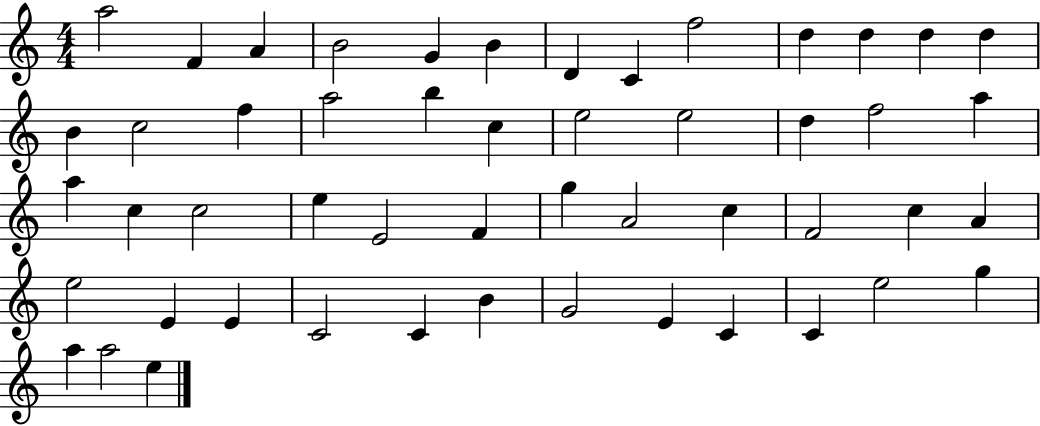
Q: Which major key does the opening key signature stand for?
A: C major